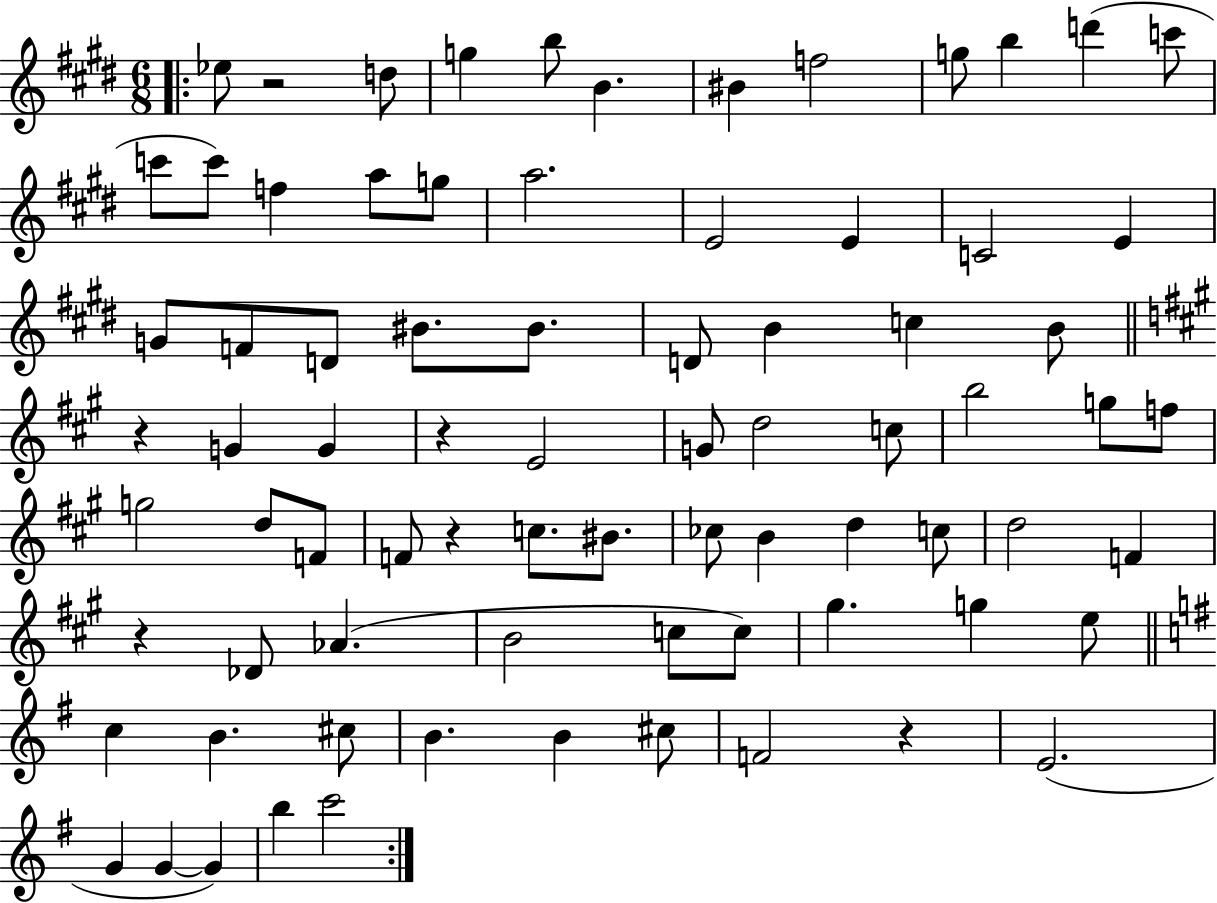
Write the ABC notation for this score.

X:1
T:
M:6/8
L:1/8
K:E
|: _e z4 =d | =g2 b B3 | ^B2 =f4 | =g b2 (=d'2 =c' |
=c' =c') =f2 a =g | a6 | E4 E2 | =C4 E2 |
=G =F =D ^B3/2 ^B3/2 | =D B2 =c2 B ||
K:A
z2 =G2 =G2 | z2 E4 | =G d4 =c | b4 =g =f |
=g4 d =F | =F z2 =c3/2 ^B3/2 | _c B2 d2 =c | d4 =F2 |
z2 _D (_A3 | B4 =c =c) | g3 =g2 e ||
K:G
c2 B3 ^c | B3 B2 ^c | =F4 z2 | (E6 |
G2 G2- G2) | b2 c'4 :|